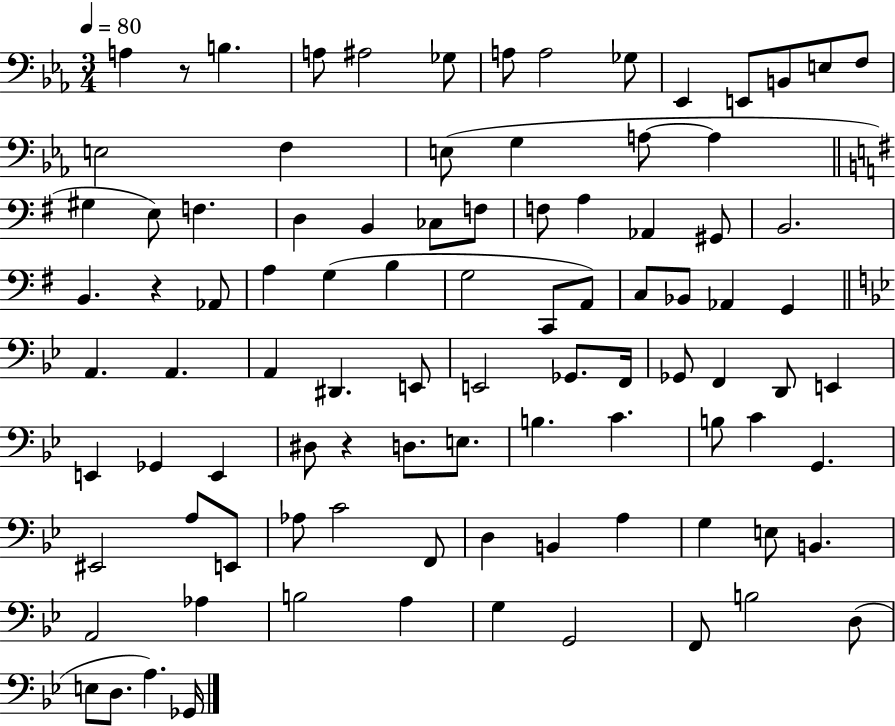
A3/q R/e B3/q. A3/e A#3/h Gb3/e A3/e A3/h Gb3/e Eb2/q E2/e B2/e E3/e F3/e E3/h F3/q E3/e G3/q A3/e A3/q G#3/q E3/e F3/q. D3/q B2/q Cb3/e F3/e F3/e A3/q Ab2/q G#2/e B2/h. B2/q. R/q Ab2/e A3/q G3/q B3/q G3/h C2/e A2/e C3/e Bb2/e Ab2/q G2/q A2/q. A2/q. A2/q D#2/q. E2/e E2/h Gb2/e. F2/s Gb2/e F2/q D2/e E2/q E2/q Gb2/q E2/q D#3/e R/q D3/e. E3/e. B3/q. C4/q. B3/e C4/q G2/q. E#2/h A3/e E2/e Ab3/e C4/h F2/e D3/q B2/q A3/q G3/q E3/e B2/q. A2/h Ab3/q B3/h A3/q G3/q G2/h F2/e B3/h D3/e E3/e D3/e. A3/q. Gb2/s